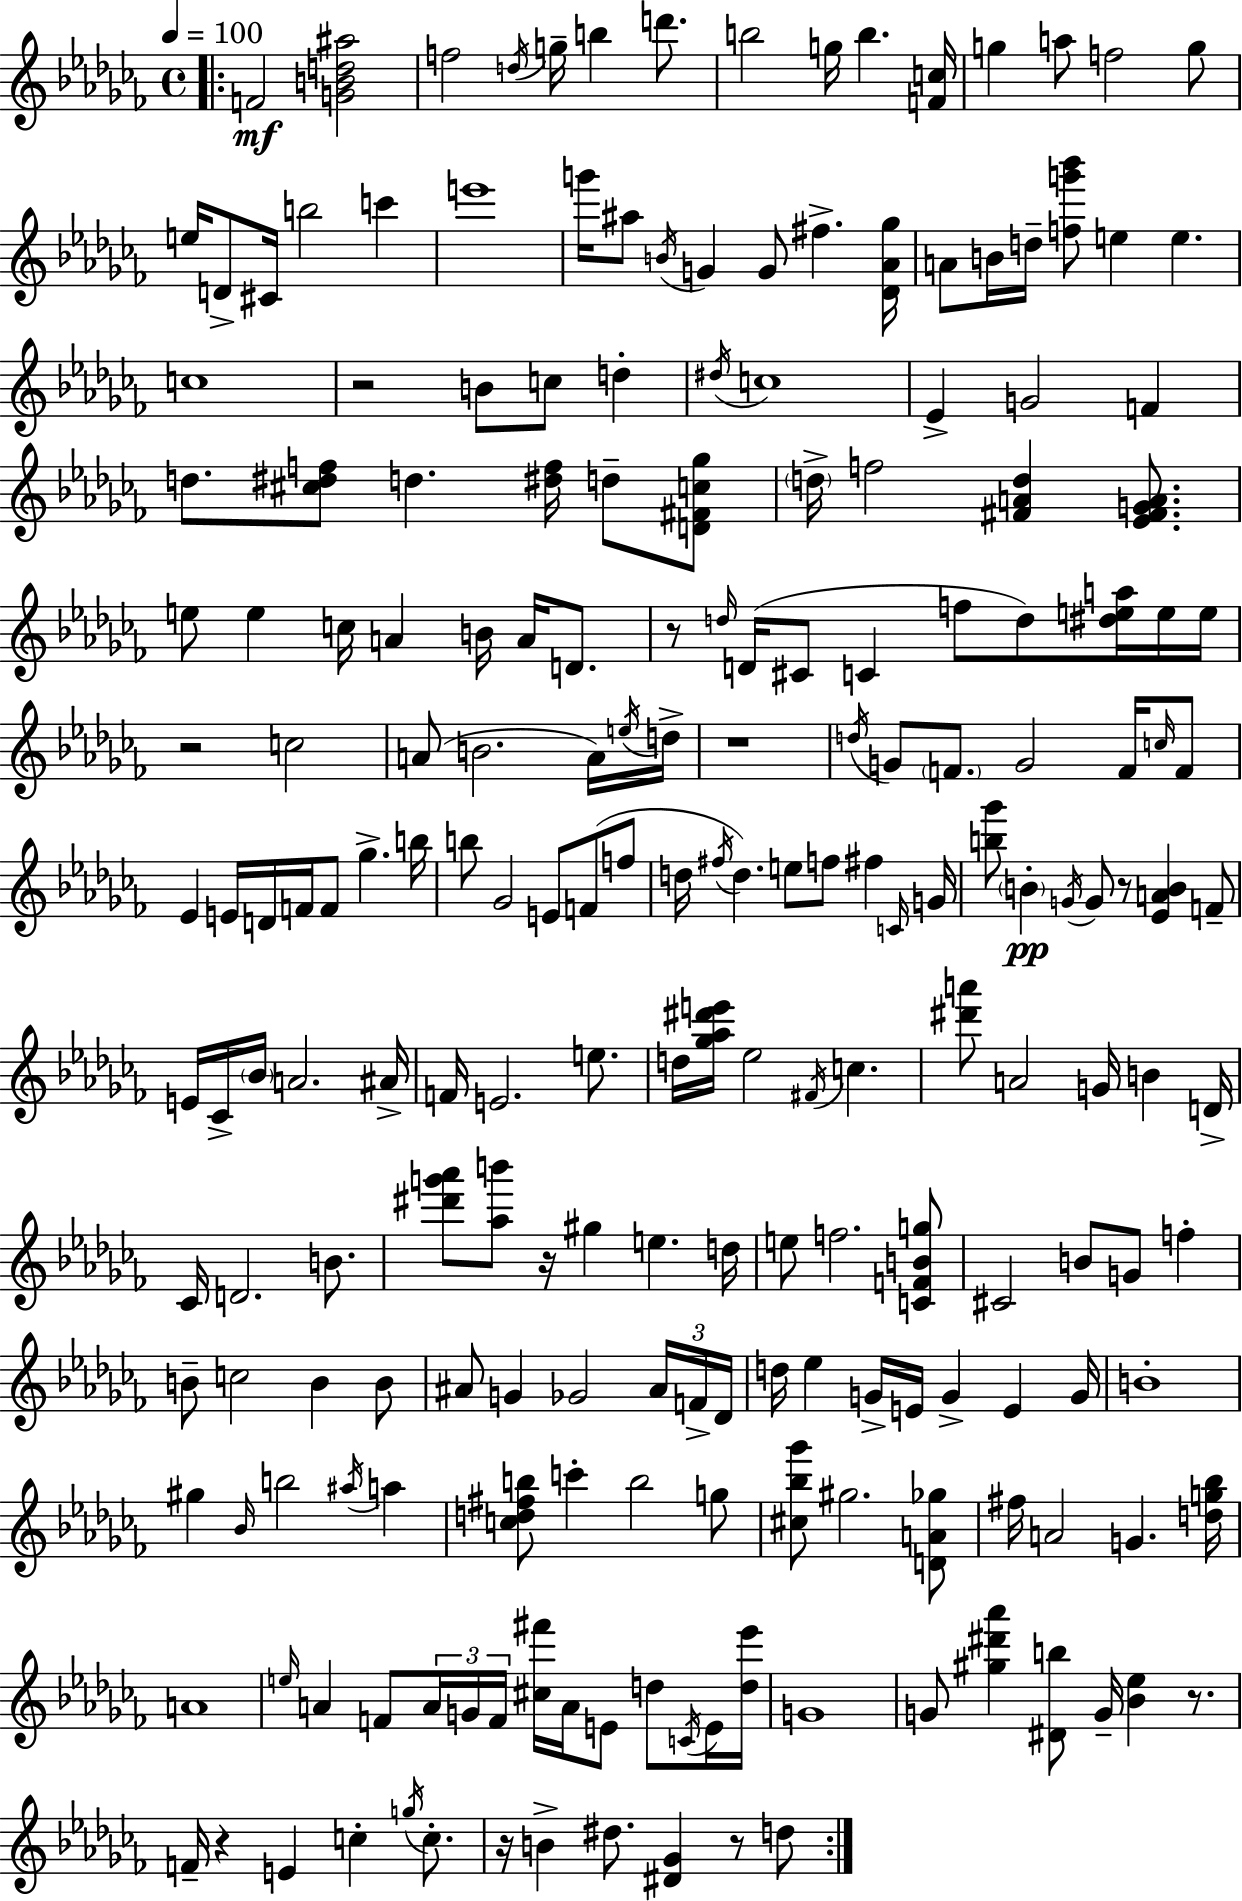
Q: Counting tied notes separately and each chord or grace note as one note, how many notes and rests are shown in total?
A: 214